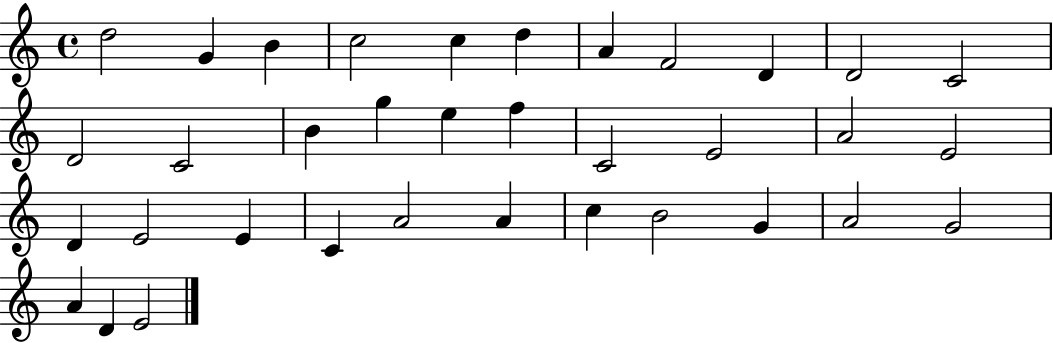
{
  \clef treble
  \time 4/4
  \defaultTimeSignature
  \key c \major
  d''2 g'4 b'4 | c''2 c''4 d''4 | a'4 f'2 d'4 | d'2 c'2 | \break d'2 c'2 | b'4 g''4 e''4 f''4 | c'2 e'2 | a'2 e'2 | \break d'4 e'2 e'4 | c'4 a'2 a'4 | c''4 b'2 g'4 | a'2 g'2 | \break a'4 d'4 e'2 | \bar "|."
}